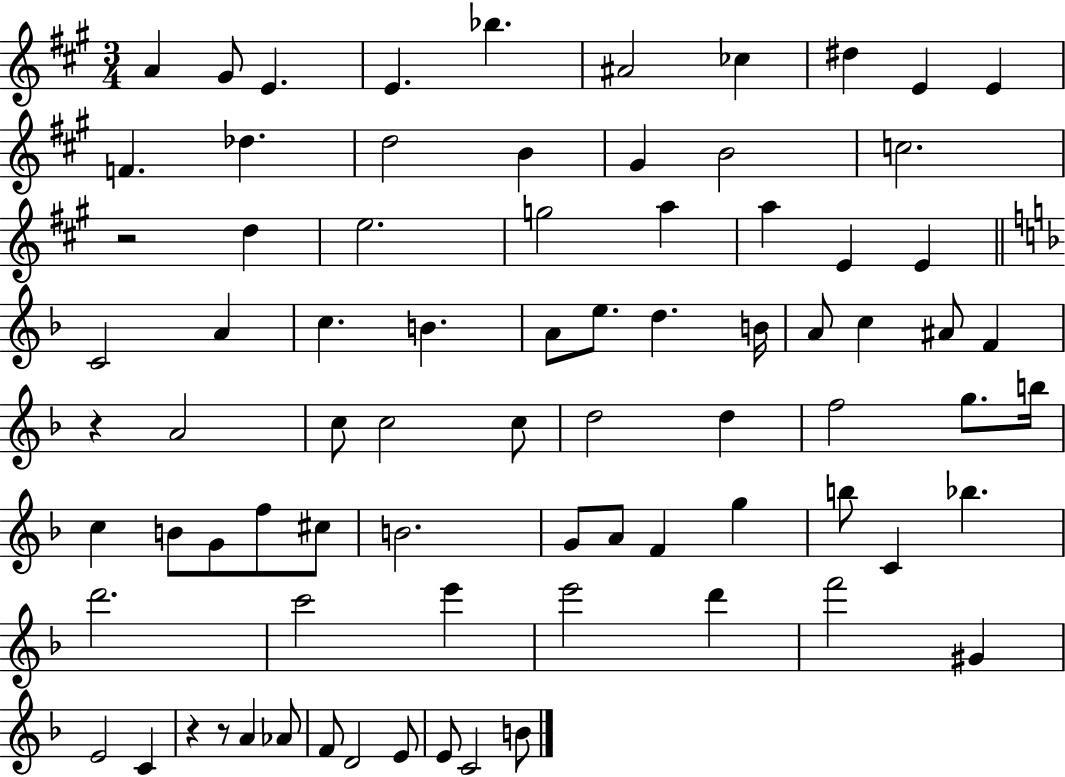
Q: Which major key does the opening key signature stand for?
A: A major